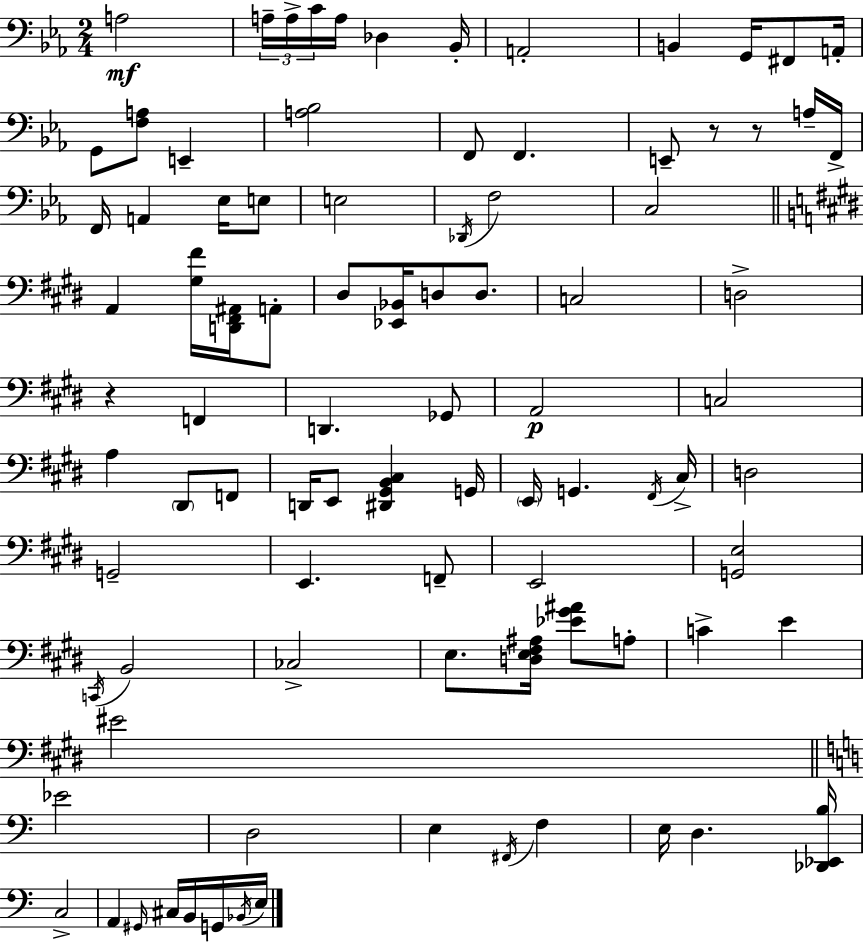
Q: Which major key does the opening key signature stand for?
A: Eb major